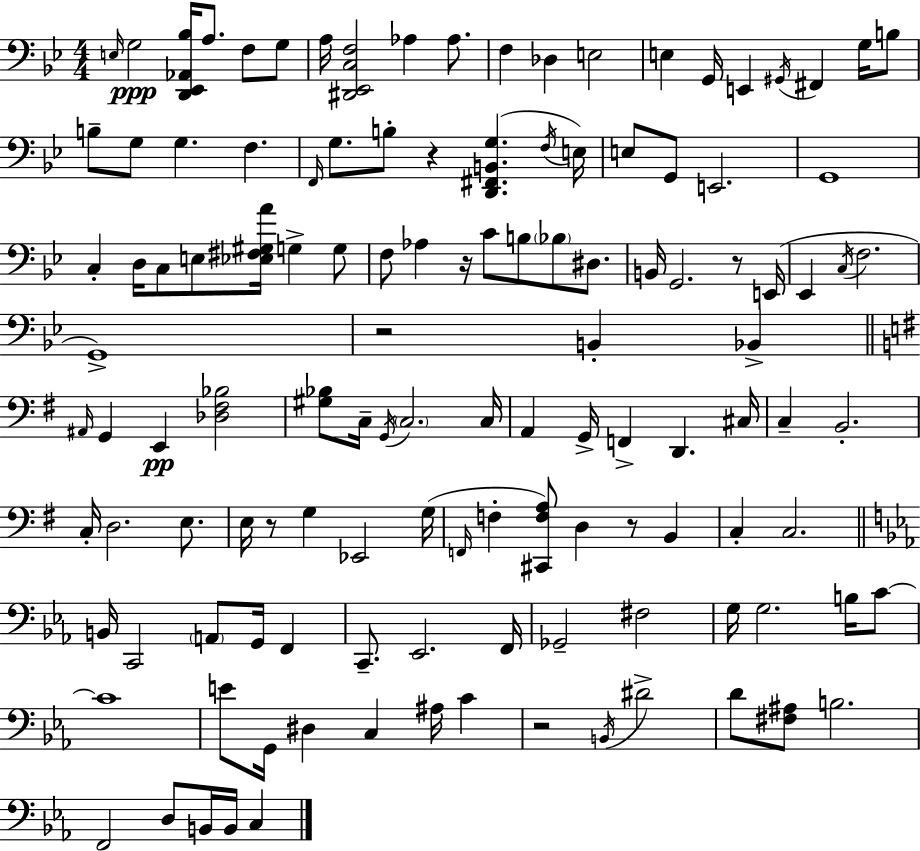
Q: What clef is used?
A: bass